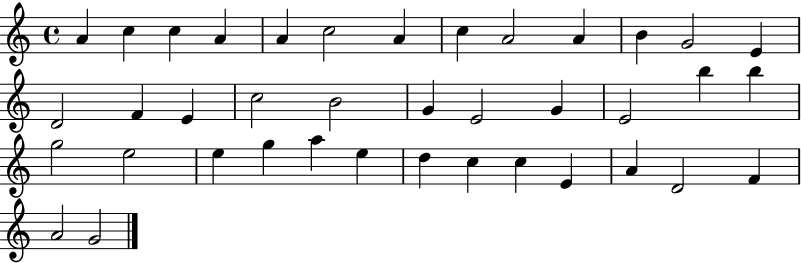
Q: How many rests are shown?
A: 0